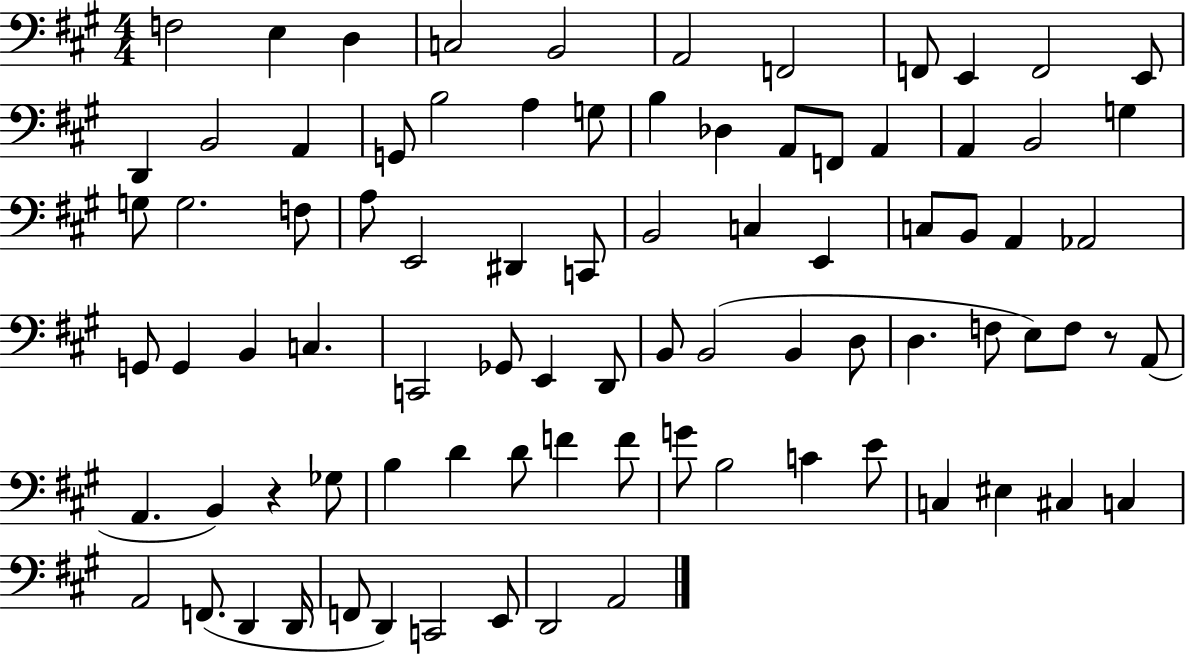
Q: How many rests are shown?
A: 2